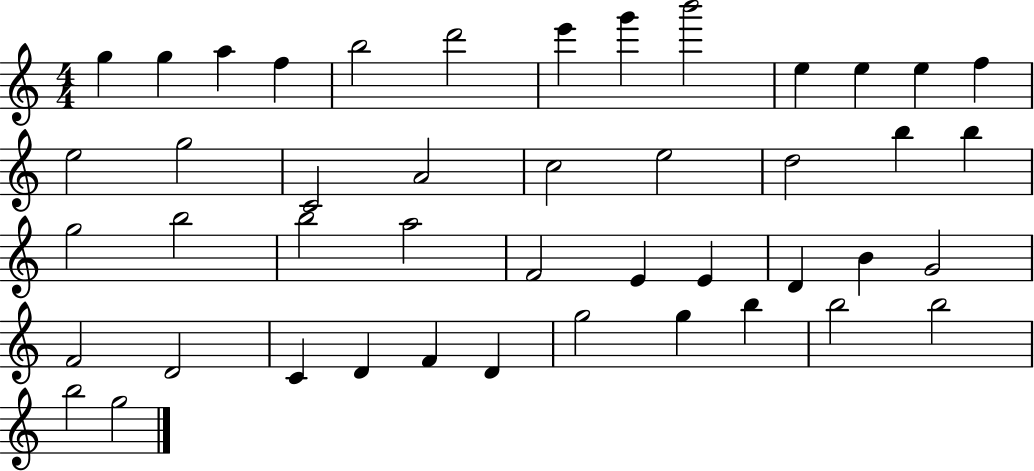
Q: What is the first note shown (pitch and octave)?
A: G5